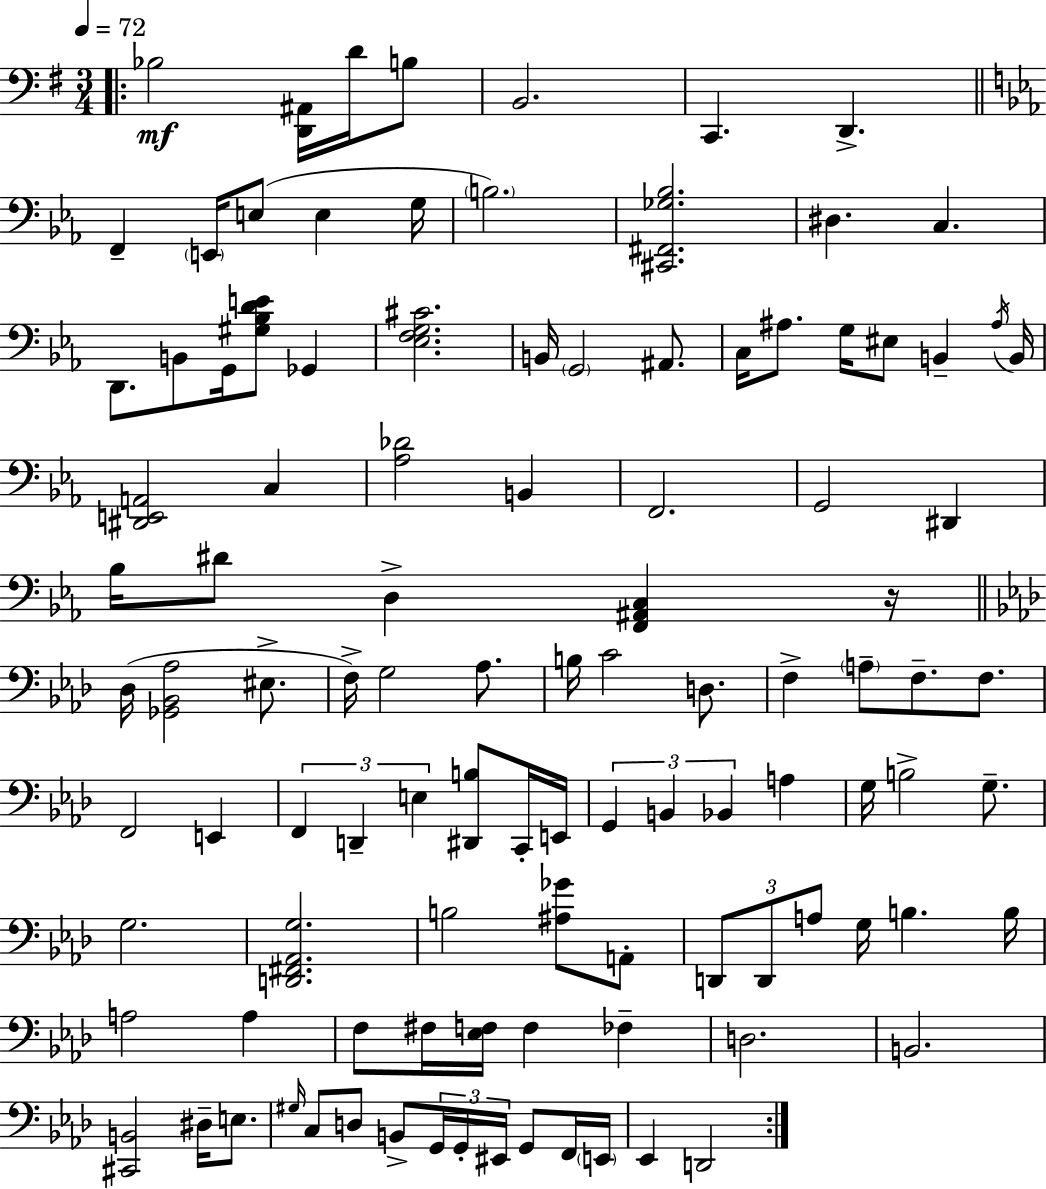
{
  \clef bass
  \numericTimeSignature
  \time 3/4
  \key e \minor
  \tempo 4 = 72
  \repeat volta 2 { \bar ".|:" bes2\mf <d, ais,>16 d'16 b8 | b,2. | c,4. d,4.-> | \bar "||" \break \key ees \major f,4-- \parenthesize e,16 e8( e4 g16 | \parenthesize b2.) | <cis, fis, ges bes>2. | dis4. c4. | \break d,8. b,8 g,16 <gis bes d' e'>8 ges,4 | <ees f g cis'>2. | b,16 \parenthesize g,2 ais,8. | c16 ais8. g16 eis8 b,4-- \acciaccatura { ais16 } b,16 | \break <dis, e, a,>2 c4 | <aes des'>2 b,4 | f,2. | g,2 dis,4 | \break bes16 dis'8 d4-> <f, ais, c>4 r16 | \bar "||" \break \key f \minor des16( <ges, bes, aes>2 eis8.-> | f16->) g2 aes8. | b16 c'2 d8. | f4-> \parenthesize a8-- f8.-- f8. | \break f,2 e,4 | \tuplet 3/2 { f,4 d,4-- e4 } <dis, b>8 c,16-. e,16 | \tuplet 3/2 { g,4 b,4 bes,4 } a4 | g16 b2-> g8.-- | \break g2. | <d, fis, aes, g>2. | b2 <ais ges'>8 a,8-. | \tuplet 3/2 { d,8 d,8 a8 } g16 b4. b16 | \break a2 a4 | f8 fis16 <ees f>16 f4 fes4-- | d2. | b,2. | \break <cis, b,>2 dis16-- e8. | \grace { gis16 } c8 d8 b,8-> \tuplet 3/2 { g,16 g,16-. eis,16 } g,8 f,16 \parenthesize e,16 | ees,4 d,2 | }
}